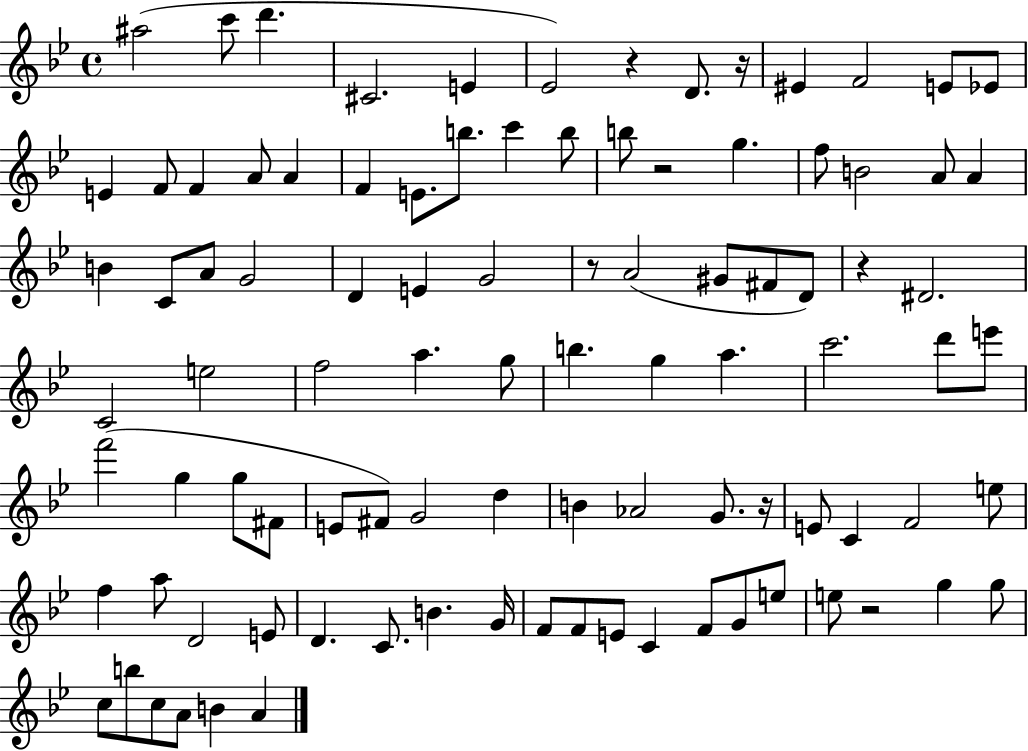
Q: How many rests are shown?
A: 7